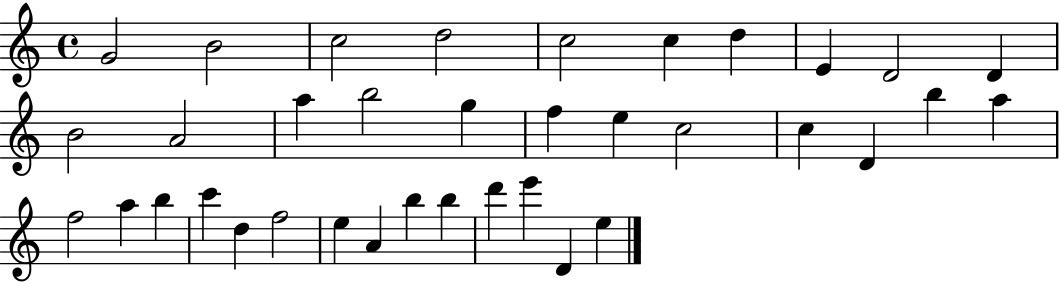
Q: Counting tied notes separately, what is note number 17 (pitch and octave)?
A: E5